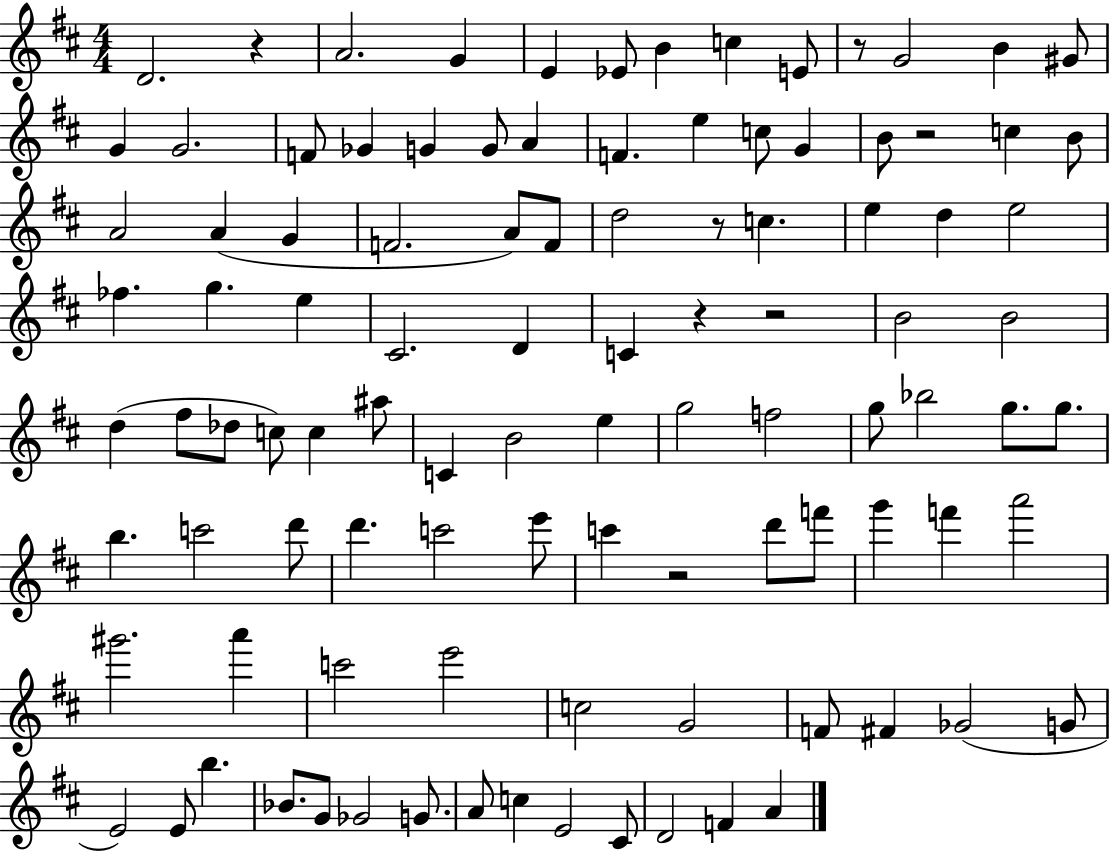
{
  \clef treble
  \numericTimeSignature
  \time 4/4
  \key d \major
  d'2. r4 | a'2. g'4 | e'4 ees'8 b'4 c''4 e'8 | r8 g'2 b'4 gis'8 | \break g'4 g'2. | f'8 ges'4 g'4 g'8 a'4 | f'4. e''4 c''8 g'4 | b'8 r2 c''4 b'8 | \break a'2 a'4( g'4 | f'2. a'8) f'8 | d''2 r8 c''4. | e''4 d''4 e''2 | \break fes''4. g''4. e''4 | cis'2. d'4 | c'4 r4 r2 | b'2 b'2 | \break d''4( fis''8 des''8 c''8) c''4 ais''8 | c'4 b'2 e''4 | g''2 f''2 | g''8 bes''2 g''8. g''8. | \break b''4. c'''2 d'''8 | d'''4. c'''2 e'''8 | c'''4 r2 d'''8 f'''8 | g'''4 f'''4 a'''2 | \break gis'''2. a'''4 | c'''2 e'''2 | c''2 g'2 | f'8 fis'4 ges'2( g'8 | \break e'2) e'8 b''4. | bes'8. g'8 ges'2 g'8. | a'8 c''4 e'2 cis'8 | d'2 f'4 a'4 | \break \bar "|."
}